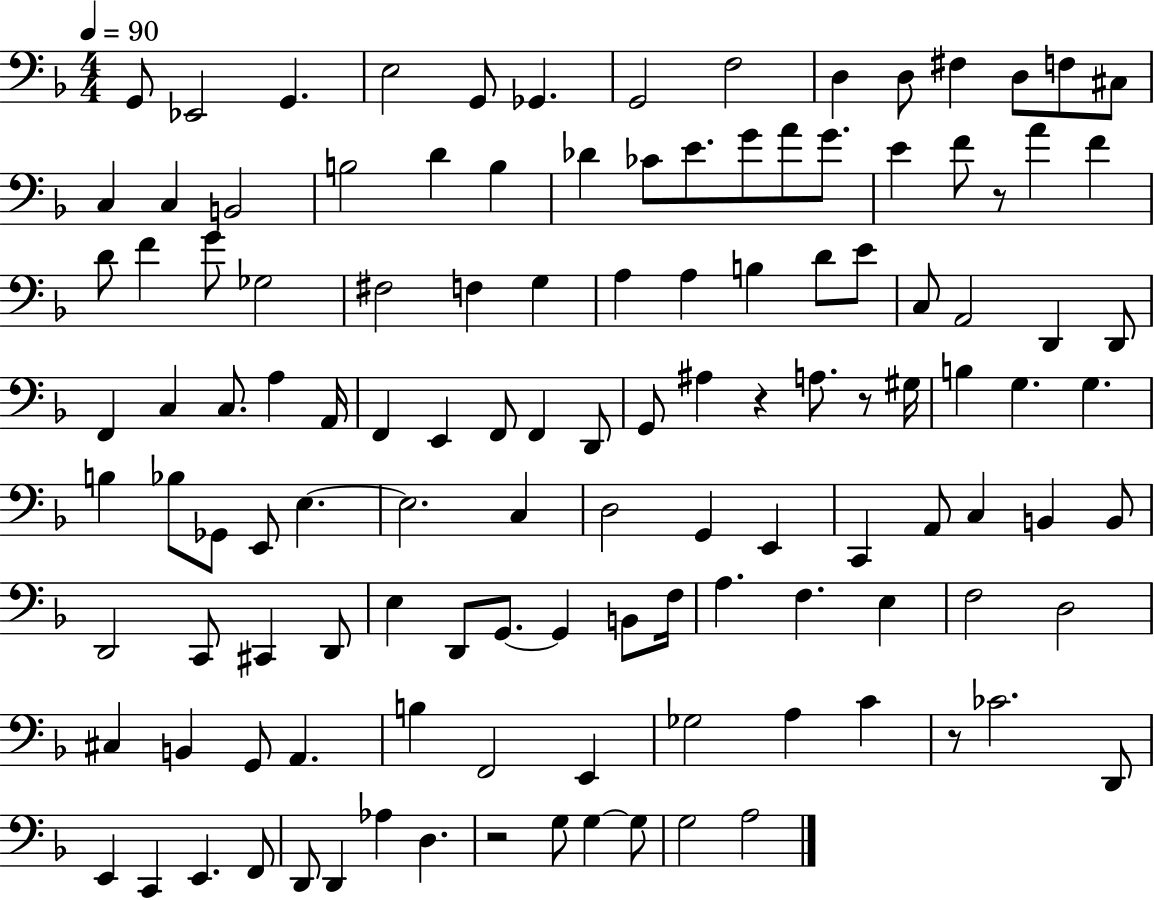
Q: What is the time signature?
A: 4/4